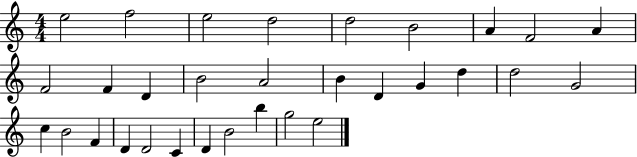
E5/h F5/h E5/h D5/h D5/h B4/h A4/q F4/h A4/q F4/h F4/q D4/q B4/h A4/h B4/q D4/q G4/q D5/q D5/h G4/h C5/q B4/h F4/q D4/q D4/h C4/q D4/q B4/h B5/q G5/h E5/h